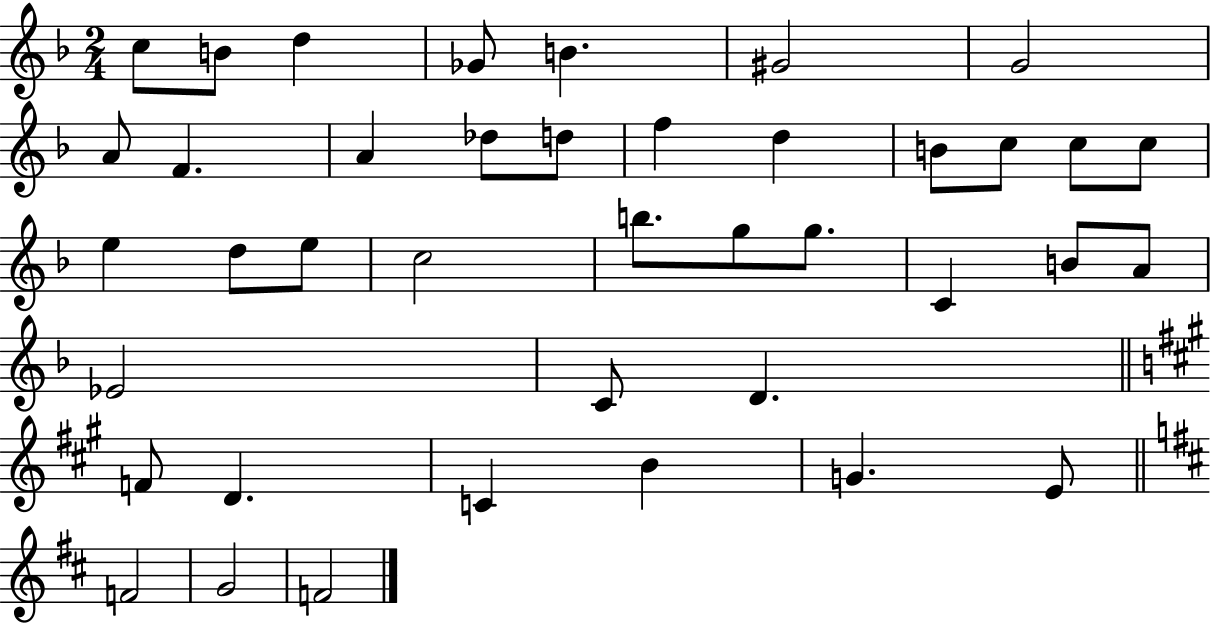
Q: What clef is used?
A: treble